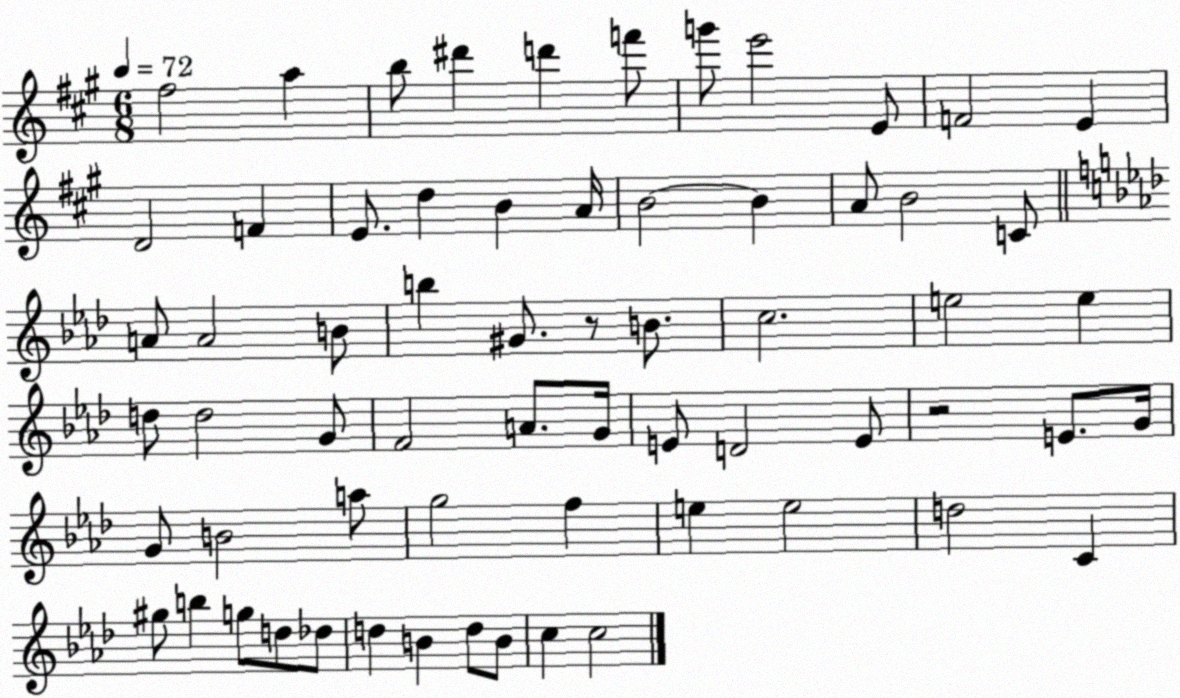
X:1
T:
M:6/8
L:1/8
Q:1/4=72
K:A
f4 a2 | b ^d'2 =d'2 =f' | =g' e'4 E | =F4 E2 |
D4 =F2 | E3/2 d2 B2 A/2 | B4- B2 | A B4 =C ||
K:Ab
=A =A4 =B | =b2 ^G3/2 z =B3/2 | c6 | =e4 =e2 |
=d =d4 G | F4 =A3/2 G/2 | =E =D4 =E | z4 =E3/2 G/2 |
G =B4 =a | g4 f2 | =e2 =e4 | =d4 C2 |
^g =b2 =g =d _d | =d2 =B2 =d =B | c2 c4 |]